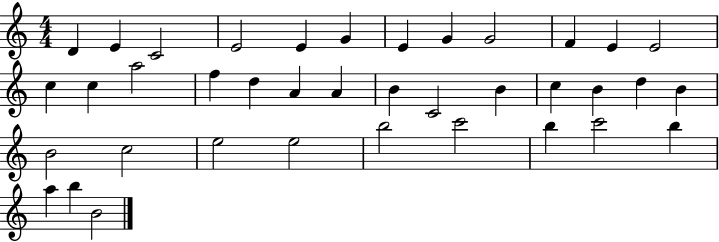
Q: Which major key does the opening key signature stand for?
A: C major